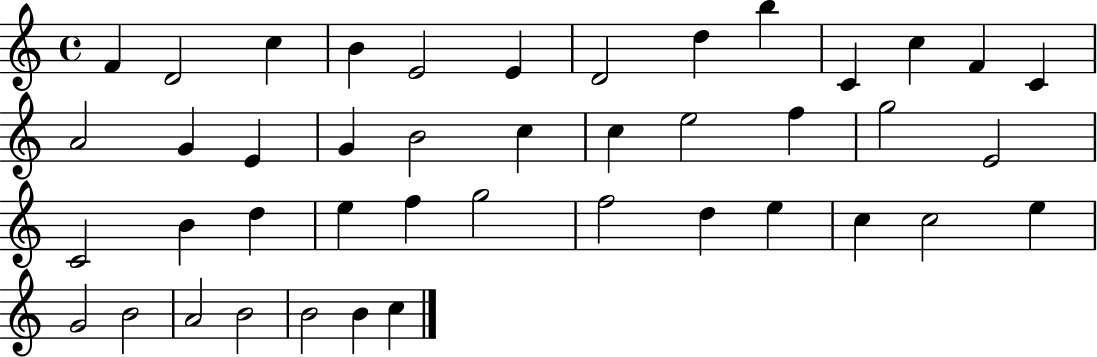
{
  \clef treble
  \time 4/4
  \defaultTimeSignature
  \key c \major
  f'4 d'2 c''4 | b'4 e'2 e'4 | d'2 d''4 b''4 | c'4 c''4 f'4 c'4 | \break a'2 g'4 e'4 | g'4 b'2 c''4 | c''4 e''2 f''4 | g''2 e'2 | \break c'2 b'4 d''4 | e''4 f''4 g''2 | f''2 d''4 e''4 | c''4 c''2 e''4 | \break g'2 b'2 | a'2 b'2 | b'2 b'4 c''4 | \bar "|."
}